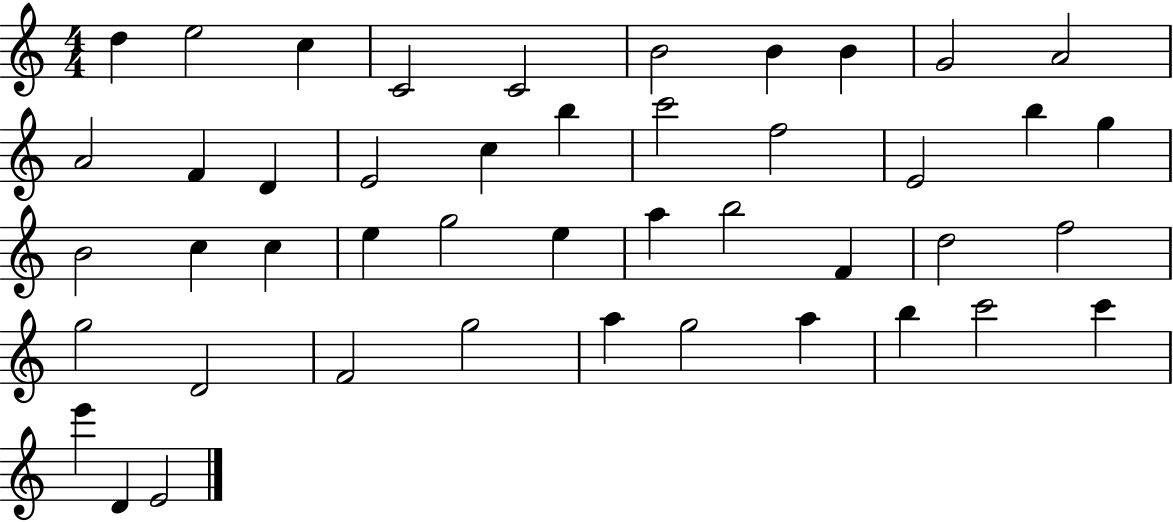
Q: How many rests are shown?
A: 0